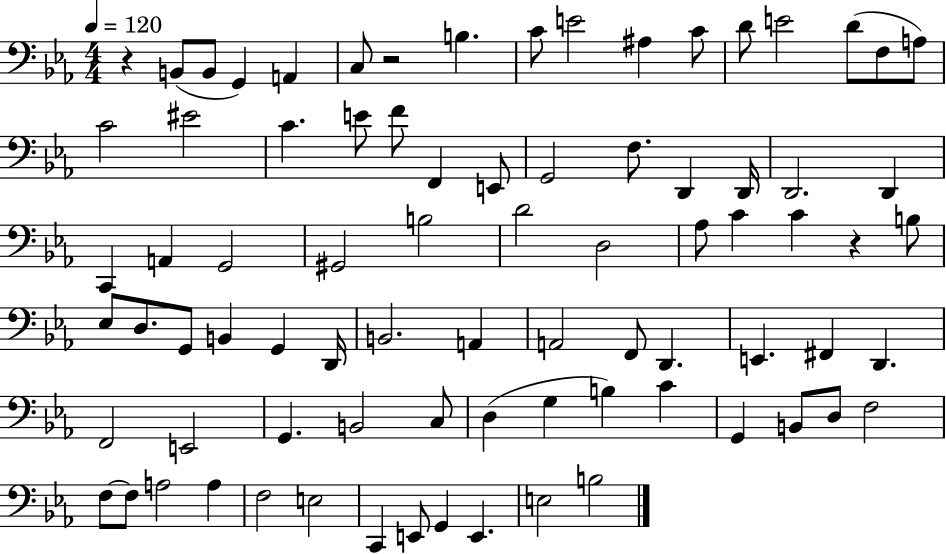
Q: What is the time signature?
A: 4/4